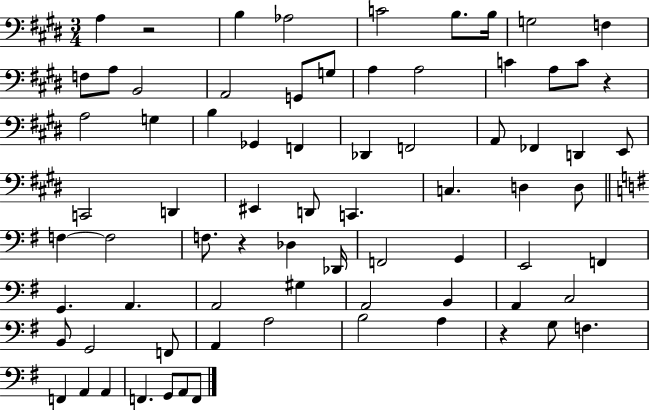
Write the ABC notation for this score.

X:1
T:
M:3/4
L:1/8
K:E clef=bass
A,2 z4 | B,2 _A,4 | =C4 B,3/2 B,/2 | =G,4 =F,2 |
=F, A, B,,4 | A,,4 =G,, =G, | A,2 A,4 | =C2 A, =C z2 |
A,4 =G,2 | B,2 _G,,2 =F,,2 | _D,,2 =F,,4 | A,, _F,,2 =D,,2 E,, |
=C,,4 =D,,2 | ^E,,2 =D,, =C,,3 | =C,3 =D,2 =D, ||
K:G clef=bass
=F,2- =F,4 | =F,3/2 z2 _D,2 _D,,/2 | =F,,4 G,,2 | E,,4 =F,,2 |
G,,3 A,,3 | A,,4 ^G,2 | A,,4 B,,2 | A,,2 C,4 |
B,, G,,4 =F,, | A,,2 A,4 | B,4 A,2 | z2 G, =F,3 |
=F,,2 A,,2 A,,2 | =F,,3 G,, A,, =F,, |]